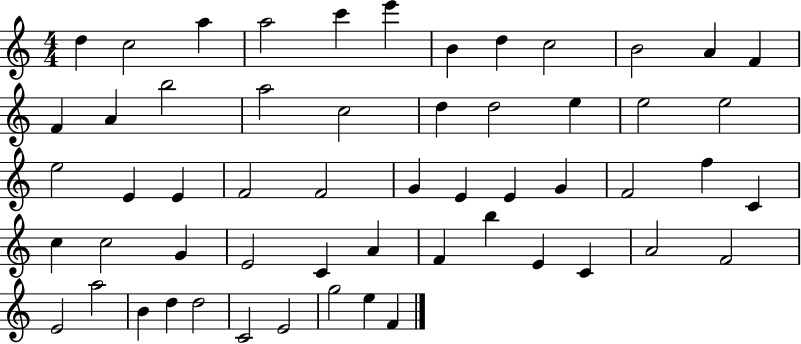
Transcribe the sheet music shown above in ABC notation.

X:1
T:
M:4/4
L:1/8
K:C
d2 c4 a2 | a4 c'2 e'2 | B2 d2 c4 | B4 A2 F2 |
F2 A2 b4 | a4 c4 | d2 d4 e2 | e4 e4 |
e4 E2 E2 | F4 F4 | G2 E2 E2 G2 | F4 f2 C2 |
c2 c4 G2 | E4 C2 A2 | F2 b2 E2 C2 | A4 F4 |
E4 a4 | B2 d2 d4 | C4 E4 | g4 e2 F2 |]